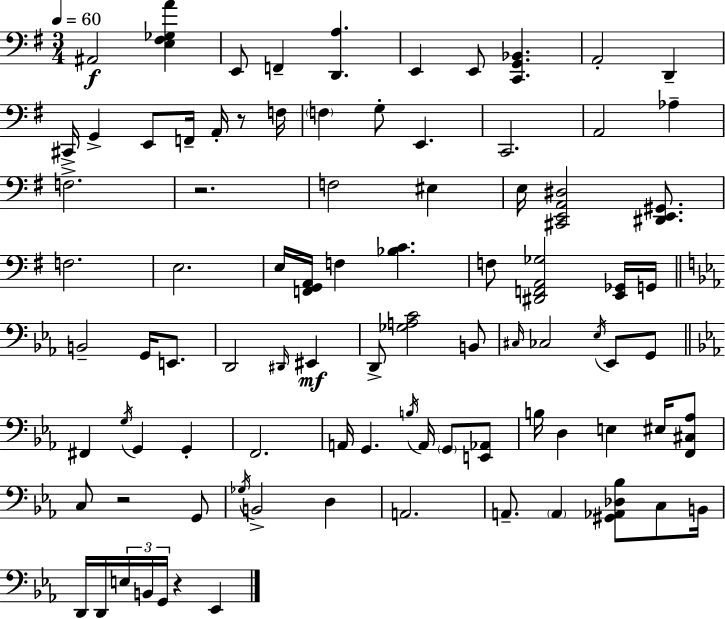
X:1
T:
M:3/4
L:1/8
Q:1/4=60
K:G clef=bass
!f!^A,,4 [E,F,_G,=A]2 | E,, !tenuto!=F,,2 [D,,A,]3 | E,,2 E,, [C,,G,,_B,,]3 | .A,,4 !tenuto!D,,2 |
!accent!^C,,/2 !accent!G,,2 E,, !tenuto!=F,,/2 .A,,/2 z =F,/2 | =F,2 .G, E,,3 | C,,6 | A,,4 !tenuto!_A,2 |
!accent!=F,6 | z6 | =F,4 ^E,2 | E,/2 [^C,,E,,A,,^D,]4 [^D,,E,,^G,,]3/2 |
=F,6 | E,6 | E,/2 [=F,,G,,A,,]/2 =F,2 [_B,C]3 | =F, [^D,,=F,,A,,_G,]4 [E,,_G,,]/2 =G,,/2 ||
K:Cm clef=bass
!tenuto!=B,,4 G,,/2 =E,,3/2 | D,,4 {^D,,/2} !mf!^E,,2 | !accent!D,, [_G,=A,C]4 =B,, | {^C,/2} _C,4 {/E,/2} E,, G,, ||
K:Eb clef=bass
^F,,2 {/G,/2} G,,2 .G,,2 | F,,6 | =A,,/2 G,,3 {/=B,/2} =A,,/2 G,, [=E,,_A,,] | =B,/2 D,2 =E,2 ^E,/2 [F,,^C,A,] |
C, z4 G,, | {/_G,/2} !accent!=B,,4 D,2 | =A,,6 | !tenuto!=A,,3/2 =A,,2 [^G,,_A,,_D,B,] C, =B,,/2 |
D,,/2 D,,/2 (3=E,/2 =B,,/2 G,,/2 z2 _E,,2 |]